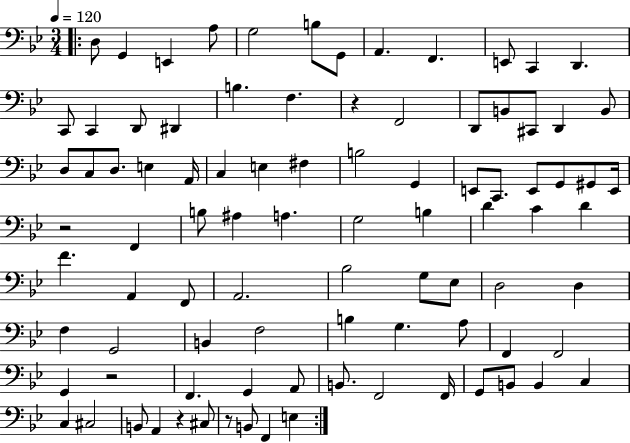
{
  \clef bass
  \numericTimeSignature
  \time 3/4
  \key bes \major
  \tempo 4 = 120
  \repeat volta 2 { \bar ".|:" d8 g,4 e,4 a8 | g2 b8 g,8 | a,4. f,4. | e,8 c,4 d,4. | \break c,8 c,4 d,8 dis,4 | b4. f4. | r4 f,2 | d,8 b,8 cis,8 d,4 b,8 | \break d8 c8 d8. e4 a,16 | c4 e4 fis4 | b2 g,4 | e,8 c,8. e,8 g,8 gis,8 e,16 | \break r2 f,4 | b8 ais4 a4. | g2 b4 | d'4 c'4 d'4 | \break f'4. a,4 f,8 | a,2. | bes2 g8 ees8 | d2 d4 | \break f4 g,2 | b,4 f2 | b4 g4. a8 | f,4 f,2 | \break g,4 r2 | f,4. g,4 a,8 | b,8. f,2 f,16 | g,8 b,8 b,4 c4 | \break c4 cis2 | b,8 a,4 r4 cis8 | r8 b,8 f,4 e4 | }
}